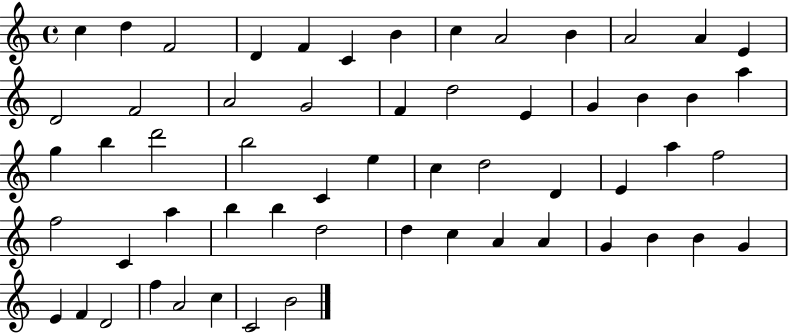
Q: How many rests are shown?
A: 0